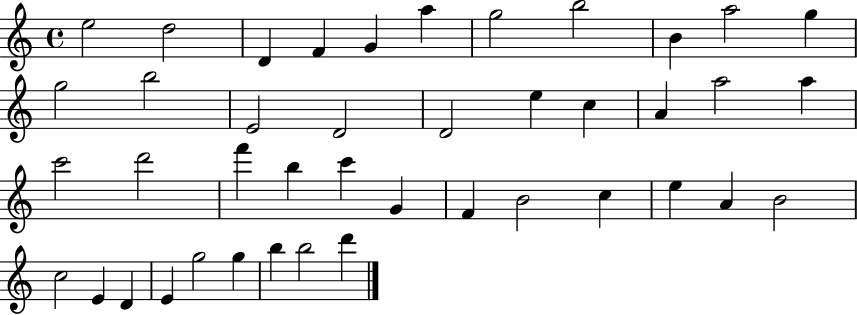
{
  \clef treble
  \time 4/4
  \defaultTimeSignature
  \key c \major
  e''2 d''2 | d'4 f'4 g'4 a''4 | g''2 b''2 | b'4 a''2 g''4 | \break g''2 b''2 | e'2 d'2 | d'2 e''4 c''4 | a'4 a''2 a''4 | \break c'''2 d'''2 | f'''4 b''4 c'''4 g'4 | f'4 b'2 c''4 | e''4 a'4 b'2 | \break c''2 e'4 d'4 | e'4 g''2 g''4 | b''4 b''2 d'''4 | \bar "|."
}